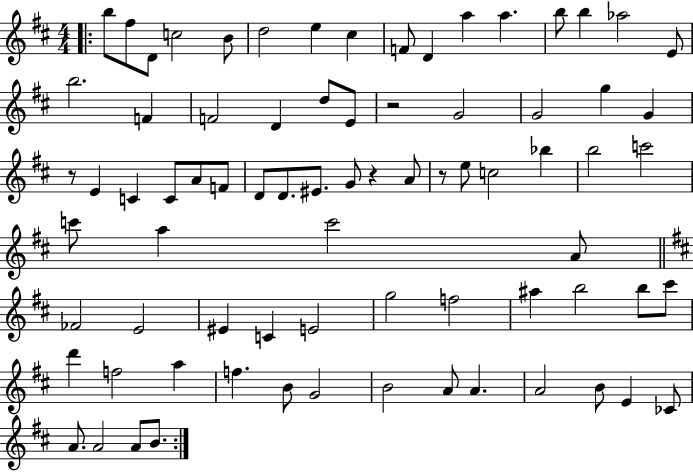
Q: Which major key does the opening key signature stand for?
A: D major